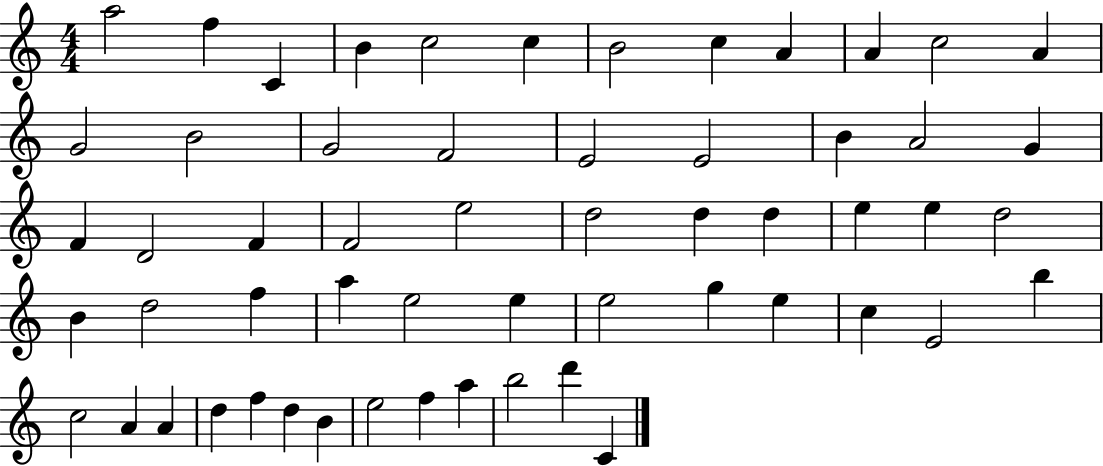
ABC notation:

X:1
T:
M:4/4
L:1/8
K:C
a4 f2 C2 | B2 c4 c2 | B4 c2 A2 | A2 c4 A2 |
G4 B4 | G4 F4 | E4 E4 | B2 A4 G2 |
F2 D4 F2 | F4 e4 | d4 d2 d2 | e2 e2 d4 |
B2 d4 f2 | a2 e4 e2 | e4 g2 e2 | c2 E4 b2 |
c4 A2 A2 | d2 f2 d2 B2 | e4 f2 a2 | b4 d'2 C2 |]